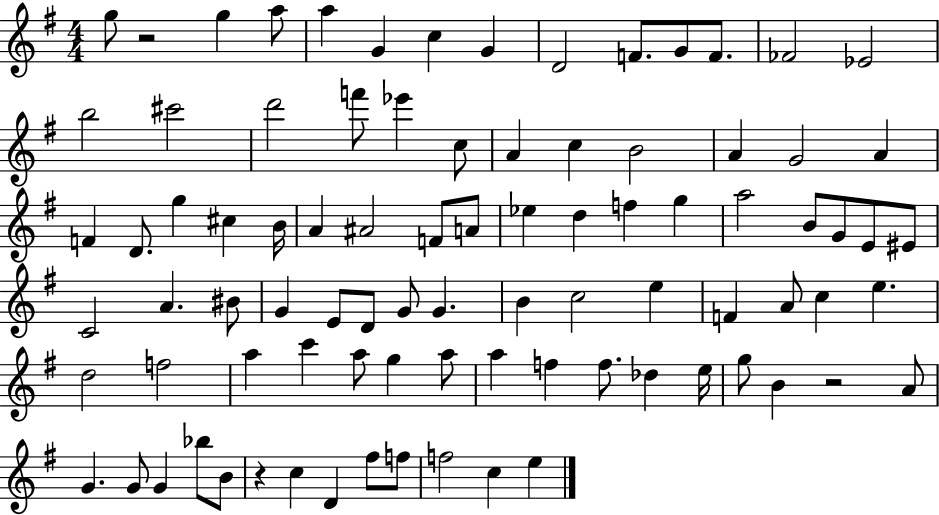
G5/e R/h G5/q A5/e A5/q G4/q C5/q G4/q D4/h F4/e. G4/e F4/e. Fb4/h Eb4/h B5/h C#6/h D6/h F6/e Eb6/q C5/e A4/q C5/q B4/h A4/q G4/h A4/q F4/q D4/e. G5/q C#5/q B4/s A4/q A#4/h F4/e A4/e Eb5/q D5/q F5/q G5/q A5/h B4/e G4/e E4/e E#4/e C4/h A4/q. B#4/e G4/q E4/e D4/e G4/e G4/q. B4/q C5/h E5/q F4/q A4/e C5/q E5/q. D5/h F5/h A5/q C6/q A5/e G5/q A5/e A5/q F5/q F5/e. Db5/q E5/s G5/e B4/q R/h A4/e G4/q. G4/e G4/q Bb5/e B4/e R/q C5/q D4/q F#5/e F5/e F5/h C5/q E5/q